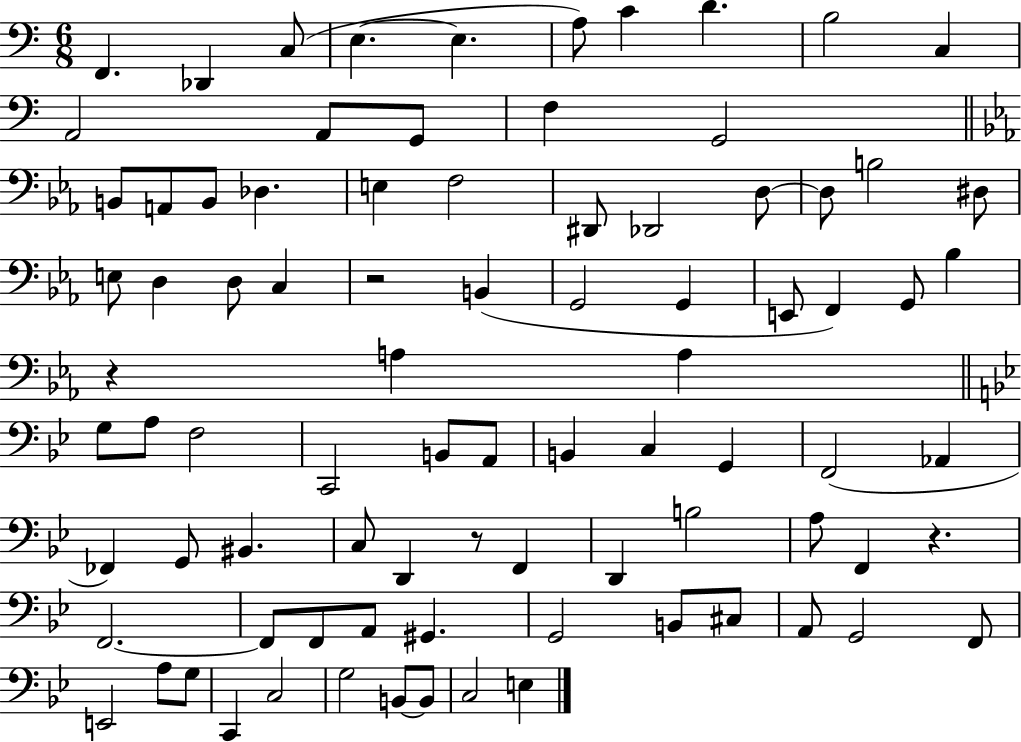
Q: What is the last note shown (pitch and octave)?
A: E3